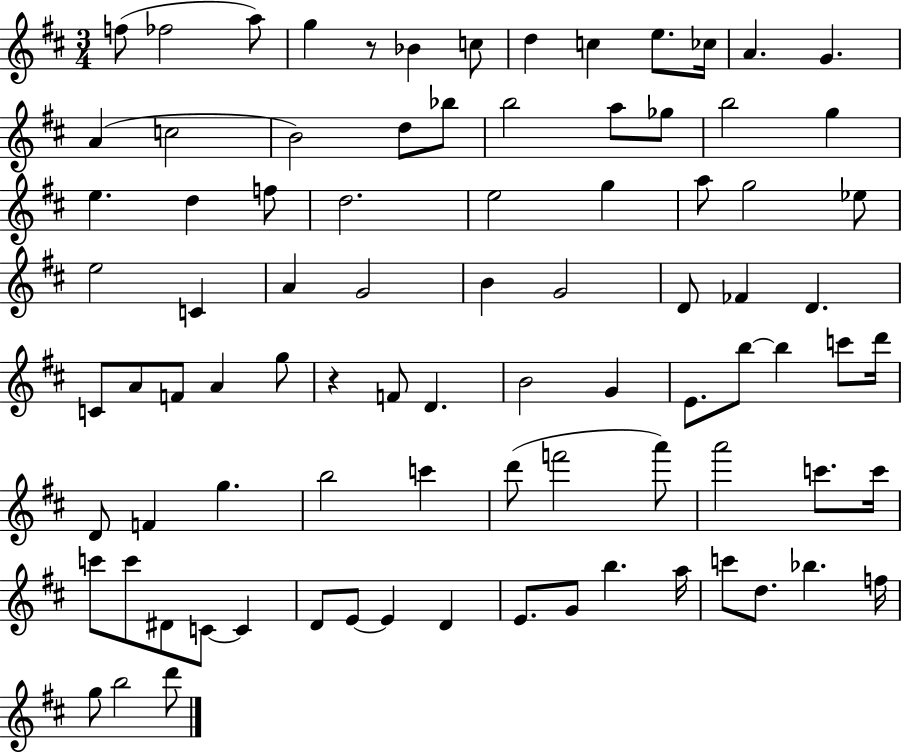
{
  \clef treble
  \numericTimeSignature
  \time 3/4
  \key d \major
  f''8( fes''2 a''8) | g''4 r8 bes'4 c''8 | d''4 c''4 e''8. ces''16 | a'4. g'4. | \break a'4( c''2 | b'2) d''8 bes''8 | b''2 a''8 ges''8 | b''2 g''4 | \break e''4. d''4 f''8 | d''2. | e''2 g''4 | a''8 g''2 ees''8 | \break e''2 c'4 | a'4 g'2 | b'4 g'2 | d'8 fes'4 d'4. | \break c'8 a'8 f'8 a'4 g''8 | r4 f'8 d'4. | b'2 g'4 | e'8. b''8~ b''4 c'''8 d'''16 | \break d'8 f'4 g''4. | b''2 c'''4 | d'''8( f'''2 a'''8) | a'''2 c'''8. c'''16 | \break c'''8 c'''8 dis'8 c'8~ c'4 | d'8 e'8~ e'4 d'4 | e'8. g'8 b''4. a''16 | c'''8 d''8. bes''4. f''16 | \break g''8 b''2 d'''8 | \bar "|."
}